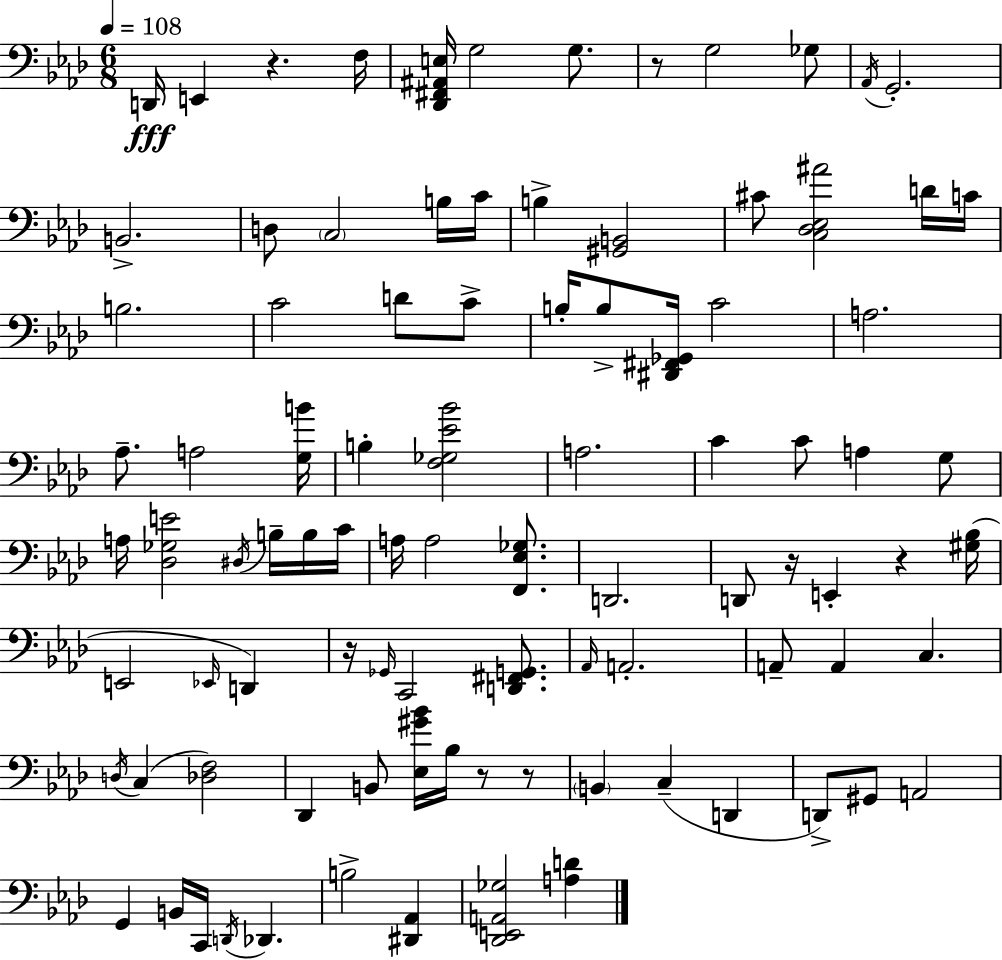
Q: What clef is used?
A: bass